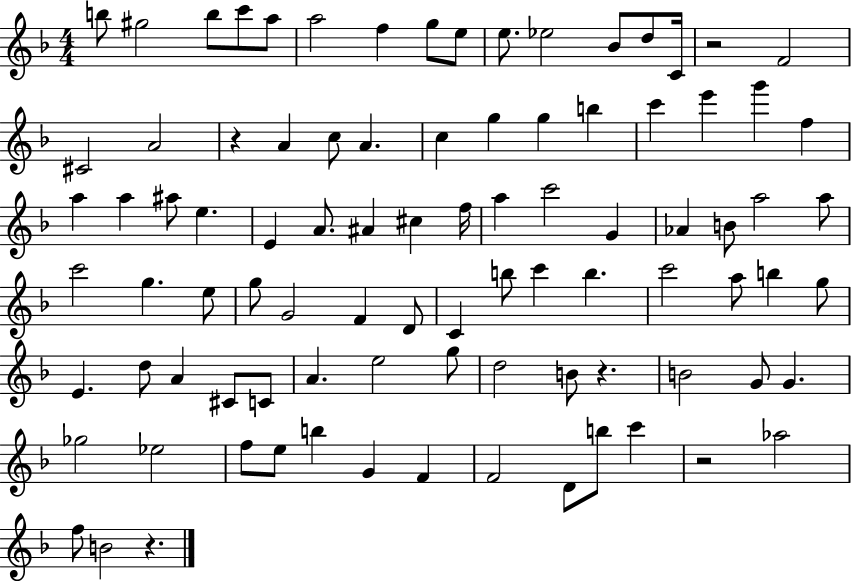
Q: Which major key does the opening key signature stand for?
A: F major